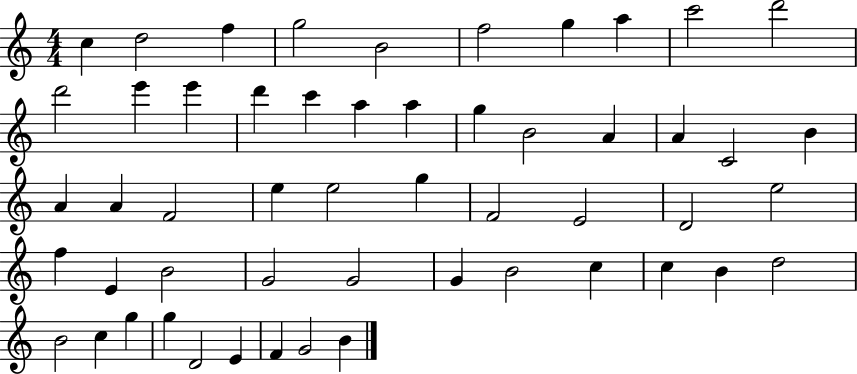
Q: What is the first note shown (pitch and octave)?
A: C5